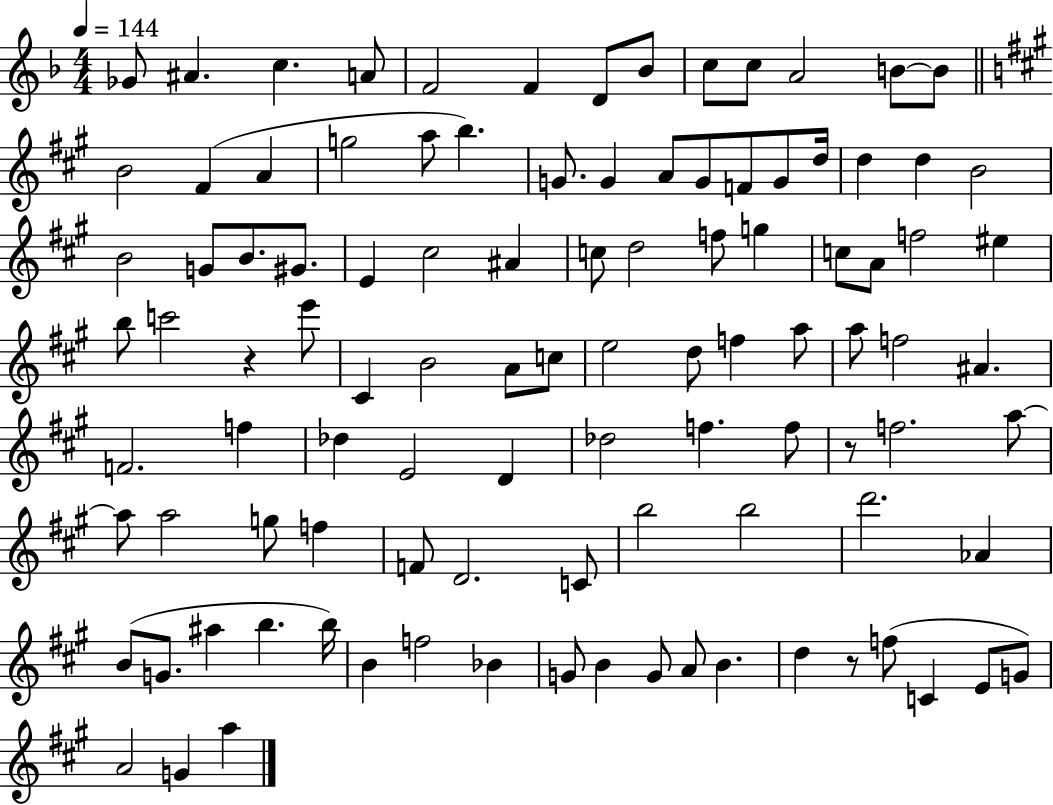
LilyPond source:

{
  \clef treble
  \numericTimeSignature
  \time 4/4
  \key f \major
  \tempo 4 = 144
  ges'8 ais'4. c''4. a'8 | f'2 f'4 d'8 bes'8 | c''8 c''8 a'2 b'8~ b'8 | \bar "||" \break \key a \major b'2 fis'4( a'4 | g''2 a''8 b''4.) | g'8. g'4 a'8 g'8 f'8 g'8 d''16 | d''4 d''4 b'2 | \break b'2 g'8 b'8. gis'8. | e'4 cis''2 ais'4 | c''8 d''2 f''8 g''4 | c''8 a'8 f''2 eis''4 | \break b''8 c'''2 r4 e'''8 | cis'4 b'2 a'8 c''8 | e''2 d''8 f''4 a''8 | a''8 f''2 ais'4. | \break f'2. f''4 | des''4 e'2 d'4 | des''2 f''4. f''8 | r8 f''2. a''8~ | \break a''8 a''2 g''8 f''4 | f'8 d'2. c'8 | b''2 b''2 | d'''2. aes'4 | \break b'8( g'8. ais''4 b''4. b''16) | b'4 f''2 bes'4 | g'8 b'4 g'8 a'8 b'4. | d''4 r8 f''8( c'4 e'8 g'8) | \break a'2 g'4 a''4 | \bar "|."
}